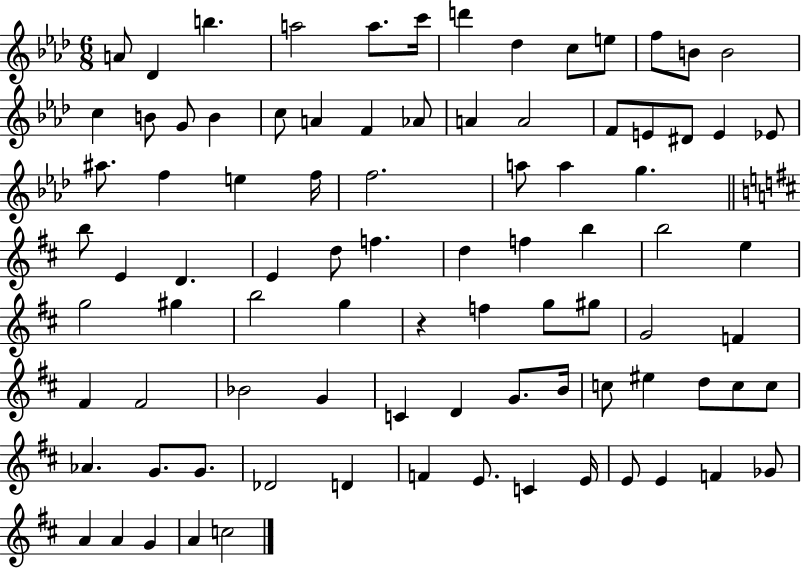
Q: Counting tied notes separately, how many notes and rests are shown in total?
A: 88